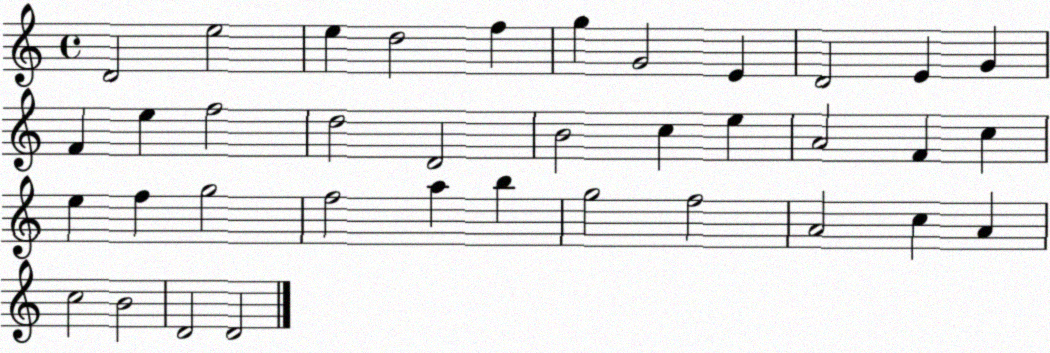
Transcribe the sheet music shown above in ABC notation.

X:1
T:
M:C
L:1/8
K:C
D4 e4 | e2 d4 f2 | g2 G4 E2 | D4 E2 G2 |
F2 e2 f4 | d4 D4 | B4 c2 e2 | A4 F2 c2 |
e2 f2 g4 | f4 a2 b2 | g4 f4 | A4 c2 A2 |
c4 B4 | D4 D4 |]